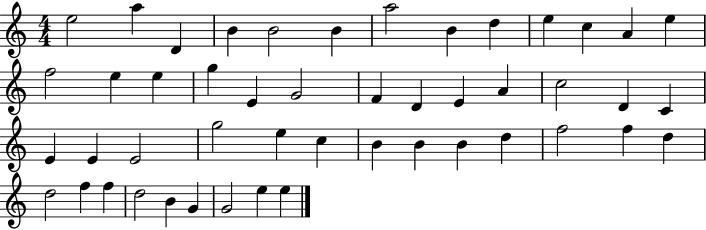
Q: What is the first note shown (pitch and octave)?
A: E5